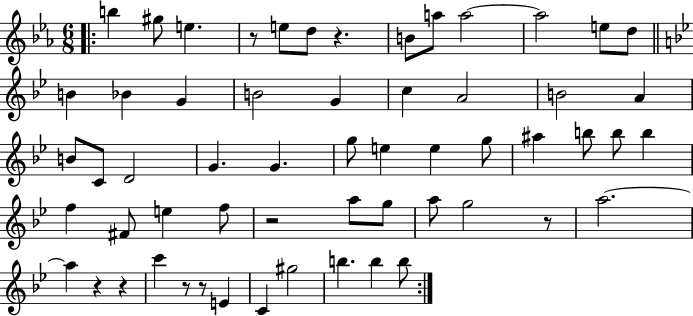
X:1
T:
M:6/8
L:1/8
K:Eb
|: =b2 ^g =e3 | z =e d z3 | =B =a =a4- | =a4 =e d ||
K:Bb
=B2 _B2 G2 | =B4 G2 | c2 A4 | =B4 A2 |
=B C D4 | G3 G3 | g =e2 =e2 g | ^a2 =b =b =b2 |
f2 ^F =e2 =f | z4 a g | a g4 z | a6- |
a2 z2 z2 | c'2 z z =E2 | C2 ^g4 | =b3 =b2 =b :|